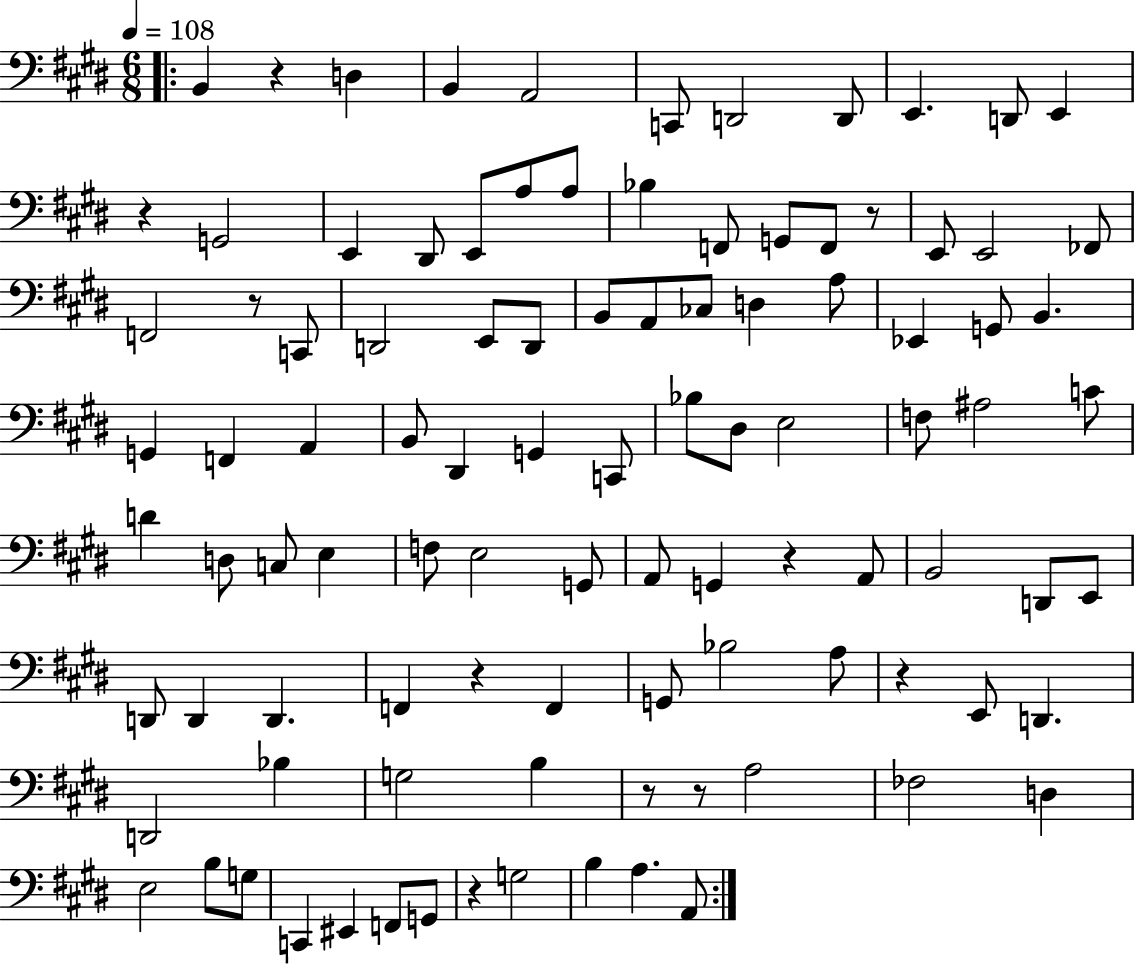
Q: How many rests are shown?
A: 10